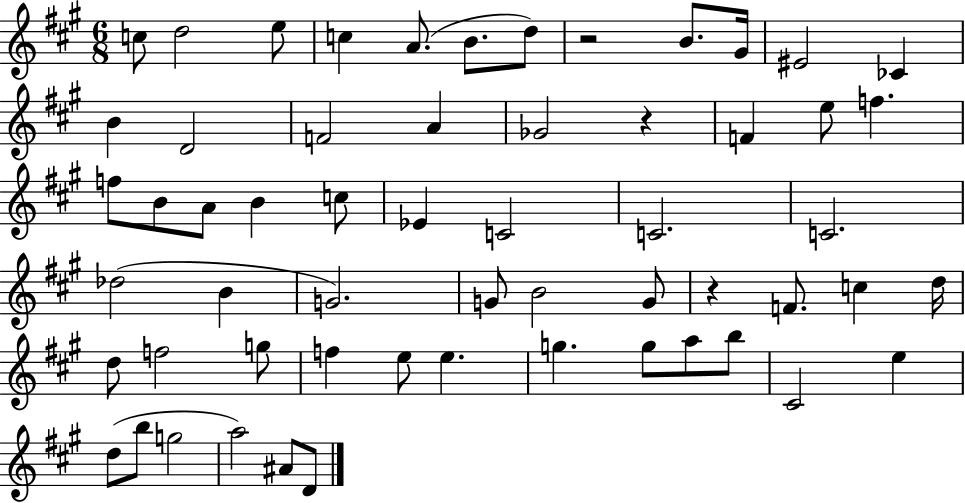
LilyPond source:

{
  \clef treble
  \numericTimeSignature
  \time 6/8
  \key a \major
  c''8 d''2 e''8 | c''4 a'8.( b'8. d''8) | r2 b'8. gis'16 | eis'2 ces'4 | \break b'4 d'2 | f'2 a'4 | ges'2 r4 | f'4 e''8 f''4. | \break f''8 b'8 a'8 b'4 c''8 | ees'4 c'2 | c'2. | c'2. | \break des''2( b'4 | g'2.) | g'8 b'2 g'8 | r4 f'8. c''4 d''16 | \break d''8 f''2 g''8 | f''4 e''8 e''4. | g''4. g''8 a''8 b''8 | cis'2 e''4 | \break d''8( b''8 g''2 | a''2) ais'8 d'8 | \bar "|."
}